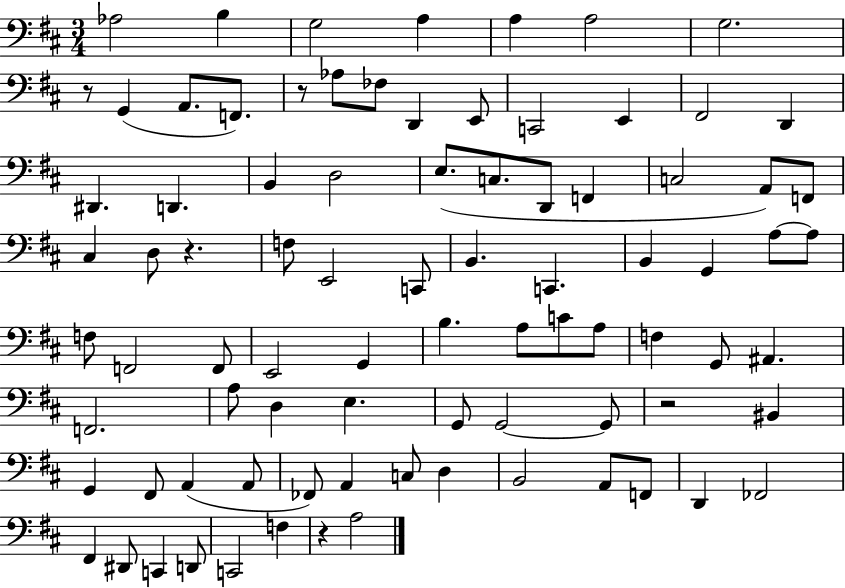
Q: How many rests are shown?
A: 5